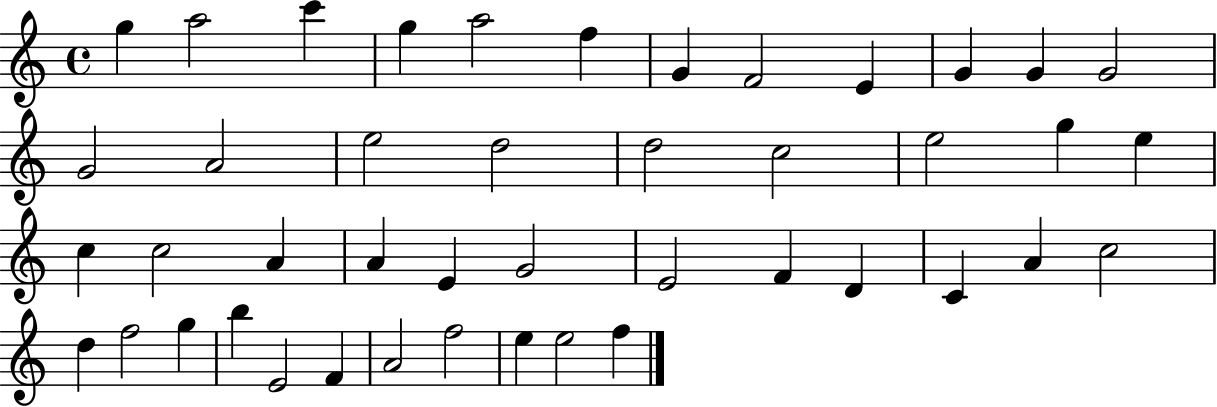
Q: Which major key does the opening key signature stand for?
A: C major